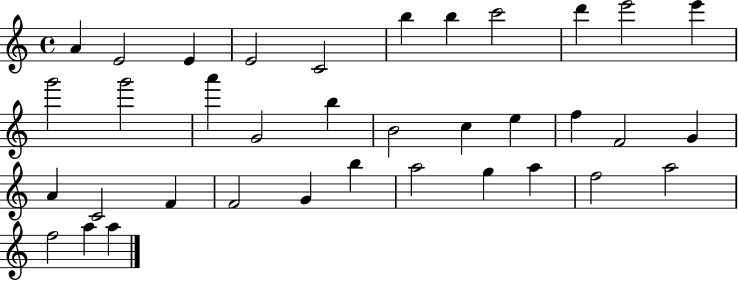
{
  \clef treble
  \time 4/4
  \defaultTimeSignature
  \key c \major
  a'4 e'2 e'4 | e'2 c'2 | b''4 b''4 c'''2 | d'''4 e'''2 e'''4 | \break g'''2 g'''2 | a'''4 g'2 b''4 | b'2 c''4 e''4 | f''4 f'2 g'4 | \break a'4 c'2 f'4 | f'2 g'4 b''4 | a''2 g''4 a''4 | f''2 a''2 | \break f''2 a''4 a''4 | \bar "|."
}